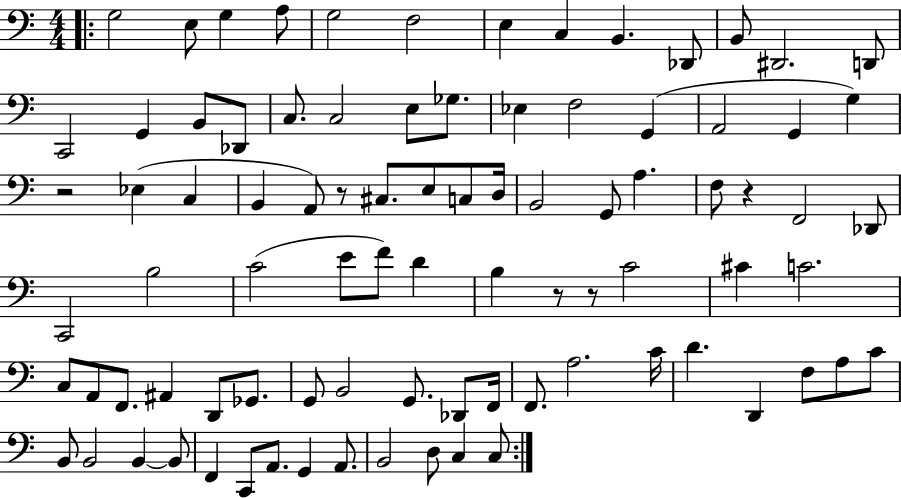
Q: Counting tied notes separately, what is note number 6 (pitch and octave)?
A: F3